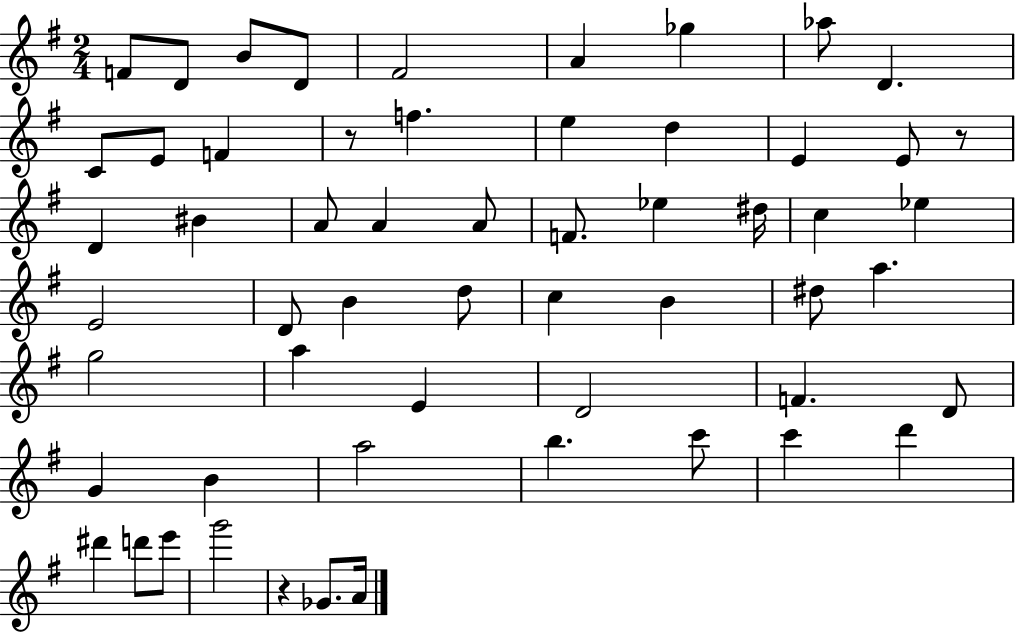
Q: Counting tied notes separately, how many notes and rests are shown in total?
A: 57